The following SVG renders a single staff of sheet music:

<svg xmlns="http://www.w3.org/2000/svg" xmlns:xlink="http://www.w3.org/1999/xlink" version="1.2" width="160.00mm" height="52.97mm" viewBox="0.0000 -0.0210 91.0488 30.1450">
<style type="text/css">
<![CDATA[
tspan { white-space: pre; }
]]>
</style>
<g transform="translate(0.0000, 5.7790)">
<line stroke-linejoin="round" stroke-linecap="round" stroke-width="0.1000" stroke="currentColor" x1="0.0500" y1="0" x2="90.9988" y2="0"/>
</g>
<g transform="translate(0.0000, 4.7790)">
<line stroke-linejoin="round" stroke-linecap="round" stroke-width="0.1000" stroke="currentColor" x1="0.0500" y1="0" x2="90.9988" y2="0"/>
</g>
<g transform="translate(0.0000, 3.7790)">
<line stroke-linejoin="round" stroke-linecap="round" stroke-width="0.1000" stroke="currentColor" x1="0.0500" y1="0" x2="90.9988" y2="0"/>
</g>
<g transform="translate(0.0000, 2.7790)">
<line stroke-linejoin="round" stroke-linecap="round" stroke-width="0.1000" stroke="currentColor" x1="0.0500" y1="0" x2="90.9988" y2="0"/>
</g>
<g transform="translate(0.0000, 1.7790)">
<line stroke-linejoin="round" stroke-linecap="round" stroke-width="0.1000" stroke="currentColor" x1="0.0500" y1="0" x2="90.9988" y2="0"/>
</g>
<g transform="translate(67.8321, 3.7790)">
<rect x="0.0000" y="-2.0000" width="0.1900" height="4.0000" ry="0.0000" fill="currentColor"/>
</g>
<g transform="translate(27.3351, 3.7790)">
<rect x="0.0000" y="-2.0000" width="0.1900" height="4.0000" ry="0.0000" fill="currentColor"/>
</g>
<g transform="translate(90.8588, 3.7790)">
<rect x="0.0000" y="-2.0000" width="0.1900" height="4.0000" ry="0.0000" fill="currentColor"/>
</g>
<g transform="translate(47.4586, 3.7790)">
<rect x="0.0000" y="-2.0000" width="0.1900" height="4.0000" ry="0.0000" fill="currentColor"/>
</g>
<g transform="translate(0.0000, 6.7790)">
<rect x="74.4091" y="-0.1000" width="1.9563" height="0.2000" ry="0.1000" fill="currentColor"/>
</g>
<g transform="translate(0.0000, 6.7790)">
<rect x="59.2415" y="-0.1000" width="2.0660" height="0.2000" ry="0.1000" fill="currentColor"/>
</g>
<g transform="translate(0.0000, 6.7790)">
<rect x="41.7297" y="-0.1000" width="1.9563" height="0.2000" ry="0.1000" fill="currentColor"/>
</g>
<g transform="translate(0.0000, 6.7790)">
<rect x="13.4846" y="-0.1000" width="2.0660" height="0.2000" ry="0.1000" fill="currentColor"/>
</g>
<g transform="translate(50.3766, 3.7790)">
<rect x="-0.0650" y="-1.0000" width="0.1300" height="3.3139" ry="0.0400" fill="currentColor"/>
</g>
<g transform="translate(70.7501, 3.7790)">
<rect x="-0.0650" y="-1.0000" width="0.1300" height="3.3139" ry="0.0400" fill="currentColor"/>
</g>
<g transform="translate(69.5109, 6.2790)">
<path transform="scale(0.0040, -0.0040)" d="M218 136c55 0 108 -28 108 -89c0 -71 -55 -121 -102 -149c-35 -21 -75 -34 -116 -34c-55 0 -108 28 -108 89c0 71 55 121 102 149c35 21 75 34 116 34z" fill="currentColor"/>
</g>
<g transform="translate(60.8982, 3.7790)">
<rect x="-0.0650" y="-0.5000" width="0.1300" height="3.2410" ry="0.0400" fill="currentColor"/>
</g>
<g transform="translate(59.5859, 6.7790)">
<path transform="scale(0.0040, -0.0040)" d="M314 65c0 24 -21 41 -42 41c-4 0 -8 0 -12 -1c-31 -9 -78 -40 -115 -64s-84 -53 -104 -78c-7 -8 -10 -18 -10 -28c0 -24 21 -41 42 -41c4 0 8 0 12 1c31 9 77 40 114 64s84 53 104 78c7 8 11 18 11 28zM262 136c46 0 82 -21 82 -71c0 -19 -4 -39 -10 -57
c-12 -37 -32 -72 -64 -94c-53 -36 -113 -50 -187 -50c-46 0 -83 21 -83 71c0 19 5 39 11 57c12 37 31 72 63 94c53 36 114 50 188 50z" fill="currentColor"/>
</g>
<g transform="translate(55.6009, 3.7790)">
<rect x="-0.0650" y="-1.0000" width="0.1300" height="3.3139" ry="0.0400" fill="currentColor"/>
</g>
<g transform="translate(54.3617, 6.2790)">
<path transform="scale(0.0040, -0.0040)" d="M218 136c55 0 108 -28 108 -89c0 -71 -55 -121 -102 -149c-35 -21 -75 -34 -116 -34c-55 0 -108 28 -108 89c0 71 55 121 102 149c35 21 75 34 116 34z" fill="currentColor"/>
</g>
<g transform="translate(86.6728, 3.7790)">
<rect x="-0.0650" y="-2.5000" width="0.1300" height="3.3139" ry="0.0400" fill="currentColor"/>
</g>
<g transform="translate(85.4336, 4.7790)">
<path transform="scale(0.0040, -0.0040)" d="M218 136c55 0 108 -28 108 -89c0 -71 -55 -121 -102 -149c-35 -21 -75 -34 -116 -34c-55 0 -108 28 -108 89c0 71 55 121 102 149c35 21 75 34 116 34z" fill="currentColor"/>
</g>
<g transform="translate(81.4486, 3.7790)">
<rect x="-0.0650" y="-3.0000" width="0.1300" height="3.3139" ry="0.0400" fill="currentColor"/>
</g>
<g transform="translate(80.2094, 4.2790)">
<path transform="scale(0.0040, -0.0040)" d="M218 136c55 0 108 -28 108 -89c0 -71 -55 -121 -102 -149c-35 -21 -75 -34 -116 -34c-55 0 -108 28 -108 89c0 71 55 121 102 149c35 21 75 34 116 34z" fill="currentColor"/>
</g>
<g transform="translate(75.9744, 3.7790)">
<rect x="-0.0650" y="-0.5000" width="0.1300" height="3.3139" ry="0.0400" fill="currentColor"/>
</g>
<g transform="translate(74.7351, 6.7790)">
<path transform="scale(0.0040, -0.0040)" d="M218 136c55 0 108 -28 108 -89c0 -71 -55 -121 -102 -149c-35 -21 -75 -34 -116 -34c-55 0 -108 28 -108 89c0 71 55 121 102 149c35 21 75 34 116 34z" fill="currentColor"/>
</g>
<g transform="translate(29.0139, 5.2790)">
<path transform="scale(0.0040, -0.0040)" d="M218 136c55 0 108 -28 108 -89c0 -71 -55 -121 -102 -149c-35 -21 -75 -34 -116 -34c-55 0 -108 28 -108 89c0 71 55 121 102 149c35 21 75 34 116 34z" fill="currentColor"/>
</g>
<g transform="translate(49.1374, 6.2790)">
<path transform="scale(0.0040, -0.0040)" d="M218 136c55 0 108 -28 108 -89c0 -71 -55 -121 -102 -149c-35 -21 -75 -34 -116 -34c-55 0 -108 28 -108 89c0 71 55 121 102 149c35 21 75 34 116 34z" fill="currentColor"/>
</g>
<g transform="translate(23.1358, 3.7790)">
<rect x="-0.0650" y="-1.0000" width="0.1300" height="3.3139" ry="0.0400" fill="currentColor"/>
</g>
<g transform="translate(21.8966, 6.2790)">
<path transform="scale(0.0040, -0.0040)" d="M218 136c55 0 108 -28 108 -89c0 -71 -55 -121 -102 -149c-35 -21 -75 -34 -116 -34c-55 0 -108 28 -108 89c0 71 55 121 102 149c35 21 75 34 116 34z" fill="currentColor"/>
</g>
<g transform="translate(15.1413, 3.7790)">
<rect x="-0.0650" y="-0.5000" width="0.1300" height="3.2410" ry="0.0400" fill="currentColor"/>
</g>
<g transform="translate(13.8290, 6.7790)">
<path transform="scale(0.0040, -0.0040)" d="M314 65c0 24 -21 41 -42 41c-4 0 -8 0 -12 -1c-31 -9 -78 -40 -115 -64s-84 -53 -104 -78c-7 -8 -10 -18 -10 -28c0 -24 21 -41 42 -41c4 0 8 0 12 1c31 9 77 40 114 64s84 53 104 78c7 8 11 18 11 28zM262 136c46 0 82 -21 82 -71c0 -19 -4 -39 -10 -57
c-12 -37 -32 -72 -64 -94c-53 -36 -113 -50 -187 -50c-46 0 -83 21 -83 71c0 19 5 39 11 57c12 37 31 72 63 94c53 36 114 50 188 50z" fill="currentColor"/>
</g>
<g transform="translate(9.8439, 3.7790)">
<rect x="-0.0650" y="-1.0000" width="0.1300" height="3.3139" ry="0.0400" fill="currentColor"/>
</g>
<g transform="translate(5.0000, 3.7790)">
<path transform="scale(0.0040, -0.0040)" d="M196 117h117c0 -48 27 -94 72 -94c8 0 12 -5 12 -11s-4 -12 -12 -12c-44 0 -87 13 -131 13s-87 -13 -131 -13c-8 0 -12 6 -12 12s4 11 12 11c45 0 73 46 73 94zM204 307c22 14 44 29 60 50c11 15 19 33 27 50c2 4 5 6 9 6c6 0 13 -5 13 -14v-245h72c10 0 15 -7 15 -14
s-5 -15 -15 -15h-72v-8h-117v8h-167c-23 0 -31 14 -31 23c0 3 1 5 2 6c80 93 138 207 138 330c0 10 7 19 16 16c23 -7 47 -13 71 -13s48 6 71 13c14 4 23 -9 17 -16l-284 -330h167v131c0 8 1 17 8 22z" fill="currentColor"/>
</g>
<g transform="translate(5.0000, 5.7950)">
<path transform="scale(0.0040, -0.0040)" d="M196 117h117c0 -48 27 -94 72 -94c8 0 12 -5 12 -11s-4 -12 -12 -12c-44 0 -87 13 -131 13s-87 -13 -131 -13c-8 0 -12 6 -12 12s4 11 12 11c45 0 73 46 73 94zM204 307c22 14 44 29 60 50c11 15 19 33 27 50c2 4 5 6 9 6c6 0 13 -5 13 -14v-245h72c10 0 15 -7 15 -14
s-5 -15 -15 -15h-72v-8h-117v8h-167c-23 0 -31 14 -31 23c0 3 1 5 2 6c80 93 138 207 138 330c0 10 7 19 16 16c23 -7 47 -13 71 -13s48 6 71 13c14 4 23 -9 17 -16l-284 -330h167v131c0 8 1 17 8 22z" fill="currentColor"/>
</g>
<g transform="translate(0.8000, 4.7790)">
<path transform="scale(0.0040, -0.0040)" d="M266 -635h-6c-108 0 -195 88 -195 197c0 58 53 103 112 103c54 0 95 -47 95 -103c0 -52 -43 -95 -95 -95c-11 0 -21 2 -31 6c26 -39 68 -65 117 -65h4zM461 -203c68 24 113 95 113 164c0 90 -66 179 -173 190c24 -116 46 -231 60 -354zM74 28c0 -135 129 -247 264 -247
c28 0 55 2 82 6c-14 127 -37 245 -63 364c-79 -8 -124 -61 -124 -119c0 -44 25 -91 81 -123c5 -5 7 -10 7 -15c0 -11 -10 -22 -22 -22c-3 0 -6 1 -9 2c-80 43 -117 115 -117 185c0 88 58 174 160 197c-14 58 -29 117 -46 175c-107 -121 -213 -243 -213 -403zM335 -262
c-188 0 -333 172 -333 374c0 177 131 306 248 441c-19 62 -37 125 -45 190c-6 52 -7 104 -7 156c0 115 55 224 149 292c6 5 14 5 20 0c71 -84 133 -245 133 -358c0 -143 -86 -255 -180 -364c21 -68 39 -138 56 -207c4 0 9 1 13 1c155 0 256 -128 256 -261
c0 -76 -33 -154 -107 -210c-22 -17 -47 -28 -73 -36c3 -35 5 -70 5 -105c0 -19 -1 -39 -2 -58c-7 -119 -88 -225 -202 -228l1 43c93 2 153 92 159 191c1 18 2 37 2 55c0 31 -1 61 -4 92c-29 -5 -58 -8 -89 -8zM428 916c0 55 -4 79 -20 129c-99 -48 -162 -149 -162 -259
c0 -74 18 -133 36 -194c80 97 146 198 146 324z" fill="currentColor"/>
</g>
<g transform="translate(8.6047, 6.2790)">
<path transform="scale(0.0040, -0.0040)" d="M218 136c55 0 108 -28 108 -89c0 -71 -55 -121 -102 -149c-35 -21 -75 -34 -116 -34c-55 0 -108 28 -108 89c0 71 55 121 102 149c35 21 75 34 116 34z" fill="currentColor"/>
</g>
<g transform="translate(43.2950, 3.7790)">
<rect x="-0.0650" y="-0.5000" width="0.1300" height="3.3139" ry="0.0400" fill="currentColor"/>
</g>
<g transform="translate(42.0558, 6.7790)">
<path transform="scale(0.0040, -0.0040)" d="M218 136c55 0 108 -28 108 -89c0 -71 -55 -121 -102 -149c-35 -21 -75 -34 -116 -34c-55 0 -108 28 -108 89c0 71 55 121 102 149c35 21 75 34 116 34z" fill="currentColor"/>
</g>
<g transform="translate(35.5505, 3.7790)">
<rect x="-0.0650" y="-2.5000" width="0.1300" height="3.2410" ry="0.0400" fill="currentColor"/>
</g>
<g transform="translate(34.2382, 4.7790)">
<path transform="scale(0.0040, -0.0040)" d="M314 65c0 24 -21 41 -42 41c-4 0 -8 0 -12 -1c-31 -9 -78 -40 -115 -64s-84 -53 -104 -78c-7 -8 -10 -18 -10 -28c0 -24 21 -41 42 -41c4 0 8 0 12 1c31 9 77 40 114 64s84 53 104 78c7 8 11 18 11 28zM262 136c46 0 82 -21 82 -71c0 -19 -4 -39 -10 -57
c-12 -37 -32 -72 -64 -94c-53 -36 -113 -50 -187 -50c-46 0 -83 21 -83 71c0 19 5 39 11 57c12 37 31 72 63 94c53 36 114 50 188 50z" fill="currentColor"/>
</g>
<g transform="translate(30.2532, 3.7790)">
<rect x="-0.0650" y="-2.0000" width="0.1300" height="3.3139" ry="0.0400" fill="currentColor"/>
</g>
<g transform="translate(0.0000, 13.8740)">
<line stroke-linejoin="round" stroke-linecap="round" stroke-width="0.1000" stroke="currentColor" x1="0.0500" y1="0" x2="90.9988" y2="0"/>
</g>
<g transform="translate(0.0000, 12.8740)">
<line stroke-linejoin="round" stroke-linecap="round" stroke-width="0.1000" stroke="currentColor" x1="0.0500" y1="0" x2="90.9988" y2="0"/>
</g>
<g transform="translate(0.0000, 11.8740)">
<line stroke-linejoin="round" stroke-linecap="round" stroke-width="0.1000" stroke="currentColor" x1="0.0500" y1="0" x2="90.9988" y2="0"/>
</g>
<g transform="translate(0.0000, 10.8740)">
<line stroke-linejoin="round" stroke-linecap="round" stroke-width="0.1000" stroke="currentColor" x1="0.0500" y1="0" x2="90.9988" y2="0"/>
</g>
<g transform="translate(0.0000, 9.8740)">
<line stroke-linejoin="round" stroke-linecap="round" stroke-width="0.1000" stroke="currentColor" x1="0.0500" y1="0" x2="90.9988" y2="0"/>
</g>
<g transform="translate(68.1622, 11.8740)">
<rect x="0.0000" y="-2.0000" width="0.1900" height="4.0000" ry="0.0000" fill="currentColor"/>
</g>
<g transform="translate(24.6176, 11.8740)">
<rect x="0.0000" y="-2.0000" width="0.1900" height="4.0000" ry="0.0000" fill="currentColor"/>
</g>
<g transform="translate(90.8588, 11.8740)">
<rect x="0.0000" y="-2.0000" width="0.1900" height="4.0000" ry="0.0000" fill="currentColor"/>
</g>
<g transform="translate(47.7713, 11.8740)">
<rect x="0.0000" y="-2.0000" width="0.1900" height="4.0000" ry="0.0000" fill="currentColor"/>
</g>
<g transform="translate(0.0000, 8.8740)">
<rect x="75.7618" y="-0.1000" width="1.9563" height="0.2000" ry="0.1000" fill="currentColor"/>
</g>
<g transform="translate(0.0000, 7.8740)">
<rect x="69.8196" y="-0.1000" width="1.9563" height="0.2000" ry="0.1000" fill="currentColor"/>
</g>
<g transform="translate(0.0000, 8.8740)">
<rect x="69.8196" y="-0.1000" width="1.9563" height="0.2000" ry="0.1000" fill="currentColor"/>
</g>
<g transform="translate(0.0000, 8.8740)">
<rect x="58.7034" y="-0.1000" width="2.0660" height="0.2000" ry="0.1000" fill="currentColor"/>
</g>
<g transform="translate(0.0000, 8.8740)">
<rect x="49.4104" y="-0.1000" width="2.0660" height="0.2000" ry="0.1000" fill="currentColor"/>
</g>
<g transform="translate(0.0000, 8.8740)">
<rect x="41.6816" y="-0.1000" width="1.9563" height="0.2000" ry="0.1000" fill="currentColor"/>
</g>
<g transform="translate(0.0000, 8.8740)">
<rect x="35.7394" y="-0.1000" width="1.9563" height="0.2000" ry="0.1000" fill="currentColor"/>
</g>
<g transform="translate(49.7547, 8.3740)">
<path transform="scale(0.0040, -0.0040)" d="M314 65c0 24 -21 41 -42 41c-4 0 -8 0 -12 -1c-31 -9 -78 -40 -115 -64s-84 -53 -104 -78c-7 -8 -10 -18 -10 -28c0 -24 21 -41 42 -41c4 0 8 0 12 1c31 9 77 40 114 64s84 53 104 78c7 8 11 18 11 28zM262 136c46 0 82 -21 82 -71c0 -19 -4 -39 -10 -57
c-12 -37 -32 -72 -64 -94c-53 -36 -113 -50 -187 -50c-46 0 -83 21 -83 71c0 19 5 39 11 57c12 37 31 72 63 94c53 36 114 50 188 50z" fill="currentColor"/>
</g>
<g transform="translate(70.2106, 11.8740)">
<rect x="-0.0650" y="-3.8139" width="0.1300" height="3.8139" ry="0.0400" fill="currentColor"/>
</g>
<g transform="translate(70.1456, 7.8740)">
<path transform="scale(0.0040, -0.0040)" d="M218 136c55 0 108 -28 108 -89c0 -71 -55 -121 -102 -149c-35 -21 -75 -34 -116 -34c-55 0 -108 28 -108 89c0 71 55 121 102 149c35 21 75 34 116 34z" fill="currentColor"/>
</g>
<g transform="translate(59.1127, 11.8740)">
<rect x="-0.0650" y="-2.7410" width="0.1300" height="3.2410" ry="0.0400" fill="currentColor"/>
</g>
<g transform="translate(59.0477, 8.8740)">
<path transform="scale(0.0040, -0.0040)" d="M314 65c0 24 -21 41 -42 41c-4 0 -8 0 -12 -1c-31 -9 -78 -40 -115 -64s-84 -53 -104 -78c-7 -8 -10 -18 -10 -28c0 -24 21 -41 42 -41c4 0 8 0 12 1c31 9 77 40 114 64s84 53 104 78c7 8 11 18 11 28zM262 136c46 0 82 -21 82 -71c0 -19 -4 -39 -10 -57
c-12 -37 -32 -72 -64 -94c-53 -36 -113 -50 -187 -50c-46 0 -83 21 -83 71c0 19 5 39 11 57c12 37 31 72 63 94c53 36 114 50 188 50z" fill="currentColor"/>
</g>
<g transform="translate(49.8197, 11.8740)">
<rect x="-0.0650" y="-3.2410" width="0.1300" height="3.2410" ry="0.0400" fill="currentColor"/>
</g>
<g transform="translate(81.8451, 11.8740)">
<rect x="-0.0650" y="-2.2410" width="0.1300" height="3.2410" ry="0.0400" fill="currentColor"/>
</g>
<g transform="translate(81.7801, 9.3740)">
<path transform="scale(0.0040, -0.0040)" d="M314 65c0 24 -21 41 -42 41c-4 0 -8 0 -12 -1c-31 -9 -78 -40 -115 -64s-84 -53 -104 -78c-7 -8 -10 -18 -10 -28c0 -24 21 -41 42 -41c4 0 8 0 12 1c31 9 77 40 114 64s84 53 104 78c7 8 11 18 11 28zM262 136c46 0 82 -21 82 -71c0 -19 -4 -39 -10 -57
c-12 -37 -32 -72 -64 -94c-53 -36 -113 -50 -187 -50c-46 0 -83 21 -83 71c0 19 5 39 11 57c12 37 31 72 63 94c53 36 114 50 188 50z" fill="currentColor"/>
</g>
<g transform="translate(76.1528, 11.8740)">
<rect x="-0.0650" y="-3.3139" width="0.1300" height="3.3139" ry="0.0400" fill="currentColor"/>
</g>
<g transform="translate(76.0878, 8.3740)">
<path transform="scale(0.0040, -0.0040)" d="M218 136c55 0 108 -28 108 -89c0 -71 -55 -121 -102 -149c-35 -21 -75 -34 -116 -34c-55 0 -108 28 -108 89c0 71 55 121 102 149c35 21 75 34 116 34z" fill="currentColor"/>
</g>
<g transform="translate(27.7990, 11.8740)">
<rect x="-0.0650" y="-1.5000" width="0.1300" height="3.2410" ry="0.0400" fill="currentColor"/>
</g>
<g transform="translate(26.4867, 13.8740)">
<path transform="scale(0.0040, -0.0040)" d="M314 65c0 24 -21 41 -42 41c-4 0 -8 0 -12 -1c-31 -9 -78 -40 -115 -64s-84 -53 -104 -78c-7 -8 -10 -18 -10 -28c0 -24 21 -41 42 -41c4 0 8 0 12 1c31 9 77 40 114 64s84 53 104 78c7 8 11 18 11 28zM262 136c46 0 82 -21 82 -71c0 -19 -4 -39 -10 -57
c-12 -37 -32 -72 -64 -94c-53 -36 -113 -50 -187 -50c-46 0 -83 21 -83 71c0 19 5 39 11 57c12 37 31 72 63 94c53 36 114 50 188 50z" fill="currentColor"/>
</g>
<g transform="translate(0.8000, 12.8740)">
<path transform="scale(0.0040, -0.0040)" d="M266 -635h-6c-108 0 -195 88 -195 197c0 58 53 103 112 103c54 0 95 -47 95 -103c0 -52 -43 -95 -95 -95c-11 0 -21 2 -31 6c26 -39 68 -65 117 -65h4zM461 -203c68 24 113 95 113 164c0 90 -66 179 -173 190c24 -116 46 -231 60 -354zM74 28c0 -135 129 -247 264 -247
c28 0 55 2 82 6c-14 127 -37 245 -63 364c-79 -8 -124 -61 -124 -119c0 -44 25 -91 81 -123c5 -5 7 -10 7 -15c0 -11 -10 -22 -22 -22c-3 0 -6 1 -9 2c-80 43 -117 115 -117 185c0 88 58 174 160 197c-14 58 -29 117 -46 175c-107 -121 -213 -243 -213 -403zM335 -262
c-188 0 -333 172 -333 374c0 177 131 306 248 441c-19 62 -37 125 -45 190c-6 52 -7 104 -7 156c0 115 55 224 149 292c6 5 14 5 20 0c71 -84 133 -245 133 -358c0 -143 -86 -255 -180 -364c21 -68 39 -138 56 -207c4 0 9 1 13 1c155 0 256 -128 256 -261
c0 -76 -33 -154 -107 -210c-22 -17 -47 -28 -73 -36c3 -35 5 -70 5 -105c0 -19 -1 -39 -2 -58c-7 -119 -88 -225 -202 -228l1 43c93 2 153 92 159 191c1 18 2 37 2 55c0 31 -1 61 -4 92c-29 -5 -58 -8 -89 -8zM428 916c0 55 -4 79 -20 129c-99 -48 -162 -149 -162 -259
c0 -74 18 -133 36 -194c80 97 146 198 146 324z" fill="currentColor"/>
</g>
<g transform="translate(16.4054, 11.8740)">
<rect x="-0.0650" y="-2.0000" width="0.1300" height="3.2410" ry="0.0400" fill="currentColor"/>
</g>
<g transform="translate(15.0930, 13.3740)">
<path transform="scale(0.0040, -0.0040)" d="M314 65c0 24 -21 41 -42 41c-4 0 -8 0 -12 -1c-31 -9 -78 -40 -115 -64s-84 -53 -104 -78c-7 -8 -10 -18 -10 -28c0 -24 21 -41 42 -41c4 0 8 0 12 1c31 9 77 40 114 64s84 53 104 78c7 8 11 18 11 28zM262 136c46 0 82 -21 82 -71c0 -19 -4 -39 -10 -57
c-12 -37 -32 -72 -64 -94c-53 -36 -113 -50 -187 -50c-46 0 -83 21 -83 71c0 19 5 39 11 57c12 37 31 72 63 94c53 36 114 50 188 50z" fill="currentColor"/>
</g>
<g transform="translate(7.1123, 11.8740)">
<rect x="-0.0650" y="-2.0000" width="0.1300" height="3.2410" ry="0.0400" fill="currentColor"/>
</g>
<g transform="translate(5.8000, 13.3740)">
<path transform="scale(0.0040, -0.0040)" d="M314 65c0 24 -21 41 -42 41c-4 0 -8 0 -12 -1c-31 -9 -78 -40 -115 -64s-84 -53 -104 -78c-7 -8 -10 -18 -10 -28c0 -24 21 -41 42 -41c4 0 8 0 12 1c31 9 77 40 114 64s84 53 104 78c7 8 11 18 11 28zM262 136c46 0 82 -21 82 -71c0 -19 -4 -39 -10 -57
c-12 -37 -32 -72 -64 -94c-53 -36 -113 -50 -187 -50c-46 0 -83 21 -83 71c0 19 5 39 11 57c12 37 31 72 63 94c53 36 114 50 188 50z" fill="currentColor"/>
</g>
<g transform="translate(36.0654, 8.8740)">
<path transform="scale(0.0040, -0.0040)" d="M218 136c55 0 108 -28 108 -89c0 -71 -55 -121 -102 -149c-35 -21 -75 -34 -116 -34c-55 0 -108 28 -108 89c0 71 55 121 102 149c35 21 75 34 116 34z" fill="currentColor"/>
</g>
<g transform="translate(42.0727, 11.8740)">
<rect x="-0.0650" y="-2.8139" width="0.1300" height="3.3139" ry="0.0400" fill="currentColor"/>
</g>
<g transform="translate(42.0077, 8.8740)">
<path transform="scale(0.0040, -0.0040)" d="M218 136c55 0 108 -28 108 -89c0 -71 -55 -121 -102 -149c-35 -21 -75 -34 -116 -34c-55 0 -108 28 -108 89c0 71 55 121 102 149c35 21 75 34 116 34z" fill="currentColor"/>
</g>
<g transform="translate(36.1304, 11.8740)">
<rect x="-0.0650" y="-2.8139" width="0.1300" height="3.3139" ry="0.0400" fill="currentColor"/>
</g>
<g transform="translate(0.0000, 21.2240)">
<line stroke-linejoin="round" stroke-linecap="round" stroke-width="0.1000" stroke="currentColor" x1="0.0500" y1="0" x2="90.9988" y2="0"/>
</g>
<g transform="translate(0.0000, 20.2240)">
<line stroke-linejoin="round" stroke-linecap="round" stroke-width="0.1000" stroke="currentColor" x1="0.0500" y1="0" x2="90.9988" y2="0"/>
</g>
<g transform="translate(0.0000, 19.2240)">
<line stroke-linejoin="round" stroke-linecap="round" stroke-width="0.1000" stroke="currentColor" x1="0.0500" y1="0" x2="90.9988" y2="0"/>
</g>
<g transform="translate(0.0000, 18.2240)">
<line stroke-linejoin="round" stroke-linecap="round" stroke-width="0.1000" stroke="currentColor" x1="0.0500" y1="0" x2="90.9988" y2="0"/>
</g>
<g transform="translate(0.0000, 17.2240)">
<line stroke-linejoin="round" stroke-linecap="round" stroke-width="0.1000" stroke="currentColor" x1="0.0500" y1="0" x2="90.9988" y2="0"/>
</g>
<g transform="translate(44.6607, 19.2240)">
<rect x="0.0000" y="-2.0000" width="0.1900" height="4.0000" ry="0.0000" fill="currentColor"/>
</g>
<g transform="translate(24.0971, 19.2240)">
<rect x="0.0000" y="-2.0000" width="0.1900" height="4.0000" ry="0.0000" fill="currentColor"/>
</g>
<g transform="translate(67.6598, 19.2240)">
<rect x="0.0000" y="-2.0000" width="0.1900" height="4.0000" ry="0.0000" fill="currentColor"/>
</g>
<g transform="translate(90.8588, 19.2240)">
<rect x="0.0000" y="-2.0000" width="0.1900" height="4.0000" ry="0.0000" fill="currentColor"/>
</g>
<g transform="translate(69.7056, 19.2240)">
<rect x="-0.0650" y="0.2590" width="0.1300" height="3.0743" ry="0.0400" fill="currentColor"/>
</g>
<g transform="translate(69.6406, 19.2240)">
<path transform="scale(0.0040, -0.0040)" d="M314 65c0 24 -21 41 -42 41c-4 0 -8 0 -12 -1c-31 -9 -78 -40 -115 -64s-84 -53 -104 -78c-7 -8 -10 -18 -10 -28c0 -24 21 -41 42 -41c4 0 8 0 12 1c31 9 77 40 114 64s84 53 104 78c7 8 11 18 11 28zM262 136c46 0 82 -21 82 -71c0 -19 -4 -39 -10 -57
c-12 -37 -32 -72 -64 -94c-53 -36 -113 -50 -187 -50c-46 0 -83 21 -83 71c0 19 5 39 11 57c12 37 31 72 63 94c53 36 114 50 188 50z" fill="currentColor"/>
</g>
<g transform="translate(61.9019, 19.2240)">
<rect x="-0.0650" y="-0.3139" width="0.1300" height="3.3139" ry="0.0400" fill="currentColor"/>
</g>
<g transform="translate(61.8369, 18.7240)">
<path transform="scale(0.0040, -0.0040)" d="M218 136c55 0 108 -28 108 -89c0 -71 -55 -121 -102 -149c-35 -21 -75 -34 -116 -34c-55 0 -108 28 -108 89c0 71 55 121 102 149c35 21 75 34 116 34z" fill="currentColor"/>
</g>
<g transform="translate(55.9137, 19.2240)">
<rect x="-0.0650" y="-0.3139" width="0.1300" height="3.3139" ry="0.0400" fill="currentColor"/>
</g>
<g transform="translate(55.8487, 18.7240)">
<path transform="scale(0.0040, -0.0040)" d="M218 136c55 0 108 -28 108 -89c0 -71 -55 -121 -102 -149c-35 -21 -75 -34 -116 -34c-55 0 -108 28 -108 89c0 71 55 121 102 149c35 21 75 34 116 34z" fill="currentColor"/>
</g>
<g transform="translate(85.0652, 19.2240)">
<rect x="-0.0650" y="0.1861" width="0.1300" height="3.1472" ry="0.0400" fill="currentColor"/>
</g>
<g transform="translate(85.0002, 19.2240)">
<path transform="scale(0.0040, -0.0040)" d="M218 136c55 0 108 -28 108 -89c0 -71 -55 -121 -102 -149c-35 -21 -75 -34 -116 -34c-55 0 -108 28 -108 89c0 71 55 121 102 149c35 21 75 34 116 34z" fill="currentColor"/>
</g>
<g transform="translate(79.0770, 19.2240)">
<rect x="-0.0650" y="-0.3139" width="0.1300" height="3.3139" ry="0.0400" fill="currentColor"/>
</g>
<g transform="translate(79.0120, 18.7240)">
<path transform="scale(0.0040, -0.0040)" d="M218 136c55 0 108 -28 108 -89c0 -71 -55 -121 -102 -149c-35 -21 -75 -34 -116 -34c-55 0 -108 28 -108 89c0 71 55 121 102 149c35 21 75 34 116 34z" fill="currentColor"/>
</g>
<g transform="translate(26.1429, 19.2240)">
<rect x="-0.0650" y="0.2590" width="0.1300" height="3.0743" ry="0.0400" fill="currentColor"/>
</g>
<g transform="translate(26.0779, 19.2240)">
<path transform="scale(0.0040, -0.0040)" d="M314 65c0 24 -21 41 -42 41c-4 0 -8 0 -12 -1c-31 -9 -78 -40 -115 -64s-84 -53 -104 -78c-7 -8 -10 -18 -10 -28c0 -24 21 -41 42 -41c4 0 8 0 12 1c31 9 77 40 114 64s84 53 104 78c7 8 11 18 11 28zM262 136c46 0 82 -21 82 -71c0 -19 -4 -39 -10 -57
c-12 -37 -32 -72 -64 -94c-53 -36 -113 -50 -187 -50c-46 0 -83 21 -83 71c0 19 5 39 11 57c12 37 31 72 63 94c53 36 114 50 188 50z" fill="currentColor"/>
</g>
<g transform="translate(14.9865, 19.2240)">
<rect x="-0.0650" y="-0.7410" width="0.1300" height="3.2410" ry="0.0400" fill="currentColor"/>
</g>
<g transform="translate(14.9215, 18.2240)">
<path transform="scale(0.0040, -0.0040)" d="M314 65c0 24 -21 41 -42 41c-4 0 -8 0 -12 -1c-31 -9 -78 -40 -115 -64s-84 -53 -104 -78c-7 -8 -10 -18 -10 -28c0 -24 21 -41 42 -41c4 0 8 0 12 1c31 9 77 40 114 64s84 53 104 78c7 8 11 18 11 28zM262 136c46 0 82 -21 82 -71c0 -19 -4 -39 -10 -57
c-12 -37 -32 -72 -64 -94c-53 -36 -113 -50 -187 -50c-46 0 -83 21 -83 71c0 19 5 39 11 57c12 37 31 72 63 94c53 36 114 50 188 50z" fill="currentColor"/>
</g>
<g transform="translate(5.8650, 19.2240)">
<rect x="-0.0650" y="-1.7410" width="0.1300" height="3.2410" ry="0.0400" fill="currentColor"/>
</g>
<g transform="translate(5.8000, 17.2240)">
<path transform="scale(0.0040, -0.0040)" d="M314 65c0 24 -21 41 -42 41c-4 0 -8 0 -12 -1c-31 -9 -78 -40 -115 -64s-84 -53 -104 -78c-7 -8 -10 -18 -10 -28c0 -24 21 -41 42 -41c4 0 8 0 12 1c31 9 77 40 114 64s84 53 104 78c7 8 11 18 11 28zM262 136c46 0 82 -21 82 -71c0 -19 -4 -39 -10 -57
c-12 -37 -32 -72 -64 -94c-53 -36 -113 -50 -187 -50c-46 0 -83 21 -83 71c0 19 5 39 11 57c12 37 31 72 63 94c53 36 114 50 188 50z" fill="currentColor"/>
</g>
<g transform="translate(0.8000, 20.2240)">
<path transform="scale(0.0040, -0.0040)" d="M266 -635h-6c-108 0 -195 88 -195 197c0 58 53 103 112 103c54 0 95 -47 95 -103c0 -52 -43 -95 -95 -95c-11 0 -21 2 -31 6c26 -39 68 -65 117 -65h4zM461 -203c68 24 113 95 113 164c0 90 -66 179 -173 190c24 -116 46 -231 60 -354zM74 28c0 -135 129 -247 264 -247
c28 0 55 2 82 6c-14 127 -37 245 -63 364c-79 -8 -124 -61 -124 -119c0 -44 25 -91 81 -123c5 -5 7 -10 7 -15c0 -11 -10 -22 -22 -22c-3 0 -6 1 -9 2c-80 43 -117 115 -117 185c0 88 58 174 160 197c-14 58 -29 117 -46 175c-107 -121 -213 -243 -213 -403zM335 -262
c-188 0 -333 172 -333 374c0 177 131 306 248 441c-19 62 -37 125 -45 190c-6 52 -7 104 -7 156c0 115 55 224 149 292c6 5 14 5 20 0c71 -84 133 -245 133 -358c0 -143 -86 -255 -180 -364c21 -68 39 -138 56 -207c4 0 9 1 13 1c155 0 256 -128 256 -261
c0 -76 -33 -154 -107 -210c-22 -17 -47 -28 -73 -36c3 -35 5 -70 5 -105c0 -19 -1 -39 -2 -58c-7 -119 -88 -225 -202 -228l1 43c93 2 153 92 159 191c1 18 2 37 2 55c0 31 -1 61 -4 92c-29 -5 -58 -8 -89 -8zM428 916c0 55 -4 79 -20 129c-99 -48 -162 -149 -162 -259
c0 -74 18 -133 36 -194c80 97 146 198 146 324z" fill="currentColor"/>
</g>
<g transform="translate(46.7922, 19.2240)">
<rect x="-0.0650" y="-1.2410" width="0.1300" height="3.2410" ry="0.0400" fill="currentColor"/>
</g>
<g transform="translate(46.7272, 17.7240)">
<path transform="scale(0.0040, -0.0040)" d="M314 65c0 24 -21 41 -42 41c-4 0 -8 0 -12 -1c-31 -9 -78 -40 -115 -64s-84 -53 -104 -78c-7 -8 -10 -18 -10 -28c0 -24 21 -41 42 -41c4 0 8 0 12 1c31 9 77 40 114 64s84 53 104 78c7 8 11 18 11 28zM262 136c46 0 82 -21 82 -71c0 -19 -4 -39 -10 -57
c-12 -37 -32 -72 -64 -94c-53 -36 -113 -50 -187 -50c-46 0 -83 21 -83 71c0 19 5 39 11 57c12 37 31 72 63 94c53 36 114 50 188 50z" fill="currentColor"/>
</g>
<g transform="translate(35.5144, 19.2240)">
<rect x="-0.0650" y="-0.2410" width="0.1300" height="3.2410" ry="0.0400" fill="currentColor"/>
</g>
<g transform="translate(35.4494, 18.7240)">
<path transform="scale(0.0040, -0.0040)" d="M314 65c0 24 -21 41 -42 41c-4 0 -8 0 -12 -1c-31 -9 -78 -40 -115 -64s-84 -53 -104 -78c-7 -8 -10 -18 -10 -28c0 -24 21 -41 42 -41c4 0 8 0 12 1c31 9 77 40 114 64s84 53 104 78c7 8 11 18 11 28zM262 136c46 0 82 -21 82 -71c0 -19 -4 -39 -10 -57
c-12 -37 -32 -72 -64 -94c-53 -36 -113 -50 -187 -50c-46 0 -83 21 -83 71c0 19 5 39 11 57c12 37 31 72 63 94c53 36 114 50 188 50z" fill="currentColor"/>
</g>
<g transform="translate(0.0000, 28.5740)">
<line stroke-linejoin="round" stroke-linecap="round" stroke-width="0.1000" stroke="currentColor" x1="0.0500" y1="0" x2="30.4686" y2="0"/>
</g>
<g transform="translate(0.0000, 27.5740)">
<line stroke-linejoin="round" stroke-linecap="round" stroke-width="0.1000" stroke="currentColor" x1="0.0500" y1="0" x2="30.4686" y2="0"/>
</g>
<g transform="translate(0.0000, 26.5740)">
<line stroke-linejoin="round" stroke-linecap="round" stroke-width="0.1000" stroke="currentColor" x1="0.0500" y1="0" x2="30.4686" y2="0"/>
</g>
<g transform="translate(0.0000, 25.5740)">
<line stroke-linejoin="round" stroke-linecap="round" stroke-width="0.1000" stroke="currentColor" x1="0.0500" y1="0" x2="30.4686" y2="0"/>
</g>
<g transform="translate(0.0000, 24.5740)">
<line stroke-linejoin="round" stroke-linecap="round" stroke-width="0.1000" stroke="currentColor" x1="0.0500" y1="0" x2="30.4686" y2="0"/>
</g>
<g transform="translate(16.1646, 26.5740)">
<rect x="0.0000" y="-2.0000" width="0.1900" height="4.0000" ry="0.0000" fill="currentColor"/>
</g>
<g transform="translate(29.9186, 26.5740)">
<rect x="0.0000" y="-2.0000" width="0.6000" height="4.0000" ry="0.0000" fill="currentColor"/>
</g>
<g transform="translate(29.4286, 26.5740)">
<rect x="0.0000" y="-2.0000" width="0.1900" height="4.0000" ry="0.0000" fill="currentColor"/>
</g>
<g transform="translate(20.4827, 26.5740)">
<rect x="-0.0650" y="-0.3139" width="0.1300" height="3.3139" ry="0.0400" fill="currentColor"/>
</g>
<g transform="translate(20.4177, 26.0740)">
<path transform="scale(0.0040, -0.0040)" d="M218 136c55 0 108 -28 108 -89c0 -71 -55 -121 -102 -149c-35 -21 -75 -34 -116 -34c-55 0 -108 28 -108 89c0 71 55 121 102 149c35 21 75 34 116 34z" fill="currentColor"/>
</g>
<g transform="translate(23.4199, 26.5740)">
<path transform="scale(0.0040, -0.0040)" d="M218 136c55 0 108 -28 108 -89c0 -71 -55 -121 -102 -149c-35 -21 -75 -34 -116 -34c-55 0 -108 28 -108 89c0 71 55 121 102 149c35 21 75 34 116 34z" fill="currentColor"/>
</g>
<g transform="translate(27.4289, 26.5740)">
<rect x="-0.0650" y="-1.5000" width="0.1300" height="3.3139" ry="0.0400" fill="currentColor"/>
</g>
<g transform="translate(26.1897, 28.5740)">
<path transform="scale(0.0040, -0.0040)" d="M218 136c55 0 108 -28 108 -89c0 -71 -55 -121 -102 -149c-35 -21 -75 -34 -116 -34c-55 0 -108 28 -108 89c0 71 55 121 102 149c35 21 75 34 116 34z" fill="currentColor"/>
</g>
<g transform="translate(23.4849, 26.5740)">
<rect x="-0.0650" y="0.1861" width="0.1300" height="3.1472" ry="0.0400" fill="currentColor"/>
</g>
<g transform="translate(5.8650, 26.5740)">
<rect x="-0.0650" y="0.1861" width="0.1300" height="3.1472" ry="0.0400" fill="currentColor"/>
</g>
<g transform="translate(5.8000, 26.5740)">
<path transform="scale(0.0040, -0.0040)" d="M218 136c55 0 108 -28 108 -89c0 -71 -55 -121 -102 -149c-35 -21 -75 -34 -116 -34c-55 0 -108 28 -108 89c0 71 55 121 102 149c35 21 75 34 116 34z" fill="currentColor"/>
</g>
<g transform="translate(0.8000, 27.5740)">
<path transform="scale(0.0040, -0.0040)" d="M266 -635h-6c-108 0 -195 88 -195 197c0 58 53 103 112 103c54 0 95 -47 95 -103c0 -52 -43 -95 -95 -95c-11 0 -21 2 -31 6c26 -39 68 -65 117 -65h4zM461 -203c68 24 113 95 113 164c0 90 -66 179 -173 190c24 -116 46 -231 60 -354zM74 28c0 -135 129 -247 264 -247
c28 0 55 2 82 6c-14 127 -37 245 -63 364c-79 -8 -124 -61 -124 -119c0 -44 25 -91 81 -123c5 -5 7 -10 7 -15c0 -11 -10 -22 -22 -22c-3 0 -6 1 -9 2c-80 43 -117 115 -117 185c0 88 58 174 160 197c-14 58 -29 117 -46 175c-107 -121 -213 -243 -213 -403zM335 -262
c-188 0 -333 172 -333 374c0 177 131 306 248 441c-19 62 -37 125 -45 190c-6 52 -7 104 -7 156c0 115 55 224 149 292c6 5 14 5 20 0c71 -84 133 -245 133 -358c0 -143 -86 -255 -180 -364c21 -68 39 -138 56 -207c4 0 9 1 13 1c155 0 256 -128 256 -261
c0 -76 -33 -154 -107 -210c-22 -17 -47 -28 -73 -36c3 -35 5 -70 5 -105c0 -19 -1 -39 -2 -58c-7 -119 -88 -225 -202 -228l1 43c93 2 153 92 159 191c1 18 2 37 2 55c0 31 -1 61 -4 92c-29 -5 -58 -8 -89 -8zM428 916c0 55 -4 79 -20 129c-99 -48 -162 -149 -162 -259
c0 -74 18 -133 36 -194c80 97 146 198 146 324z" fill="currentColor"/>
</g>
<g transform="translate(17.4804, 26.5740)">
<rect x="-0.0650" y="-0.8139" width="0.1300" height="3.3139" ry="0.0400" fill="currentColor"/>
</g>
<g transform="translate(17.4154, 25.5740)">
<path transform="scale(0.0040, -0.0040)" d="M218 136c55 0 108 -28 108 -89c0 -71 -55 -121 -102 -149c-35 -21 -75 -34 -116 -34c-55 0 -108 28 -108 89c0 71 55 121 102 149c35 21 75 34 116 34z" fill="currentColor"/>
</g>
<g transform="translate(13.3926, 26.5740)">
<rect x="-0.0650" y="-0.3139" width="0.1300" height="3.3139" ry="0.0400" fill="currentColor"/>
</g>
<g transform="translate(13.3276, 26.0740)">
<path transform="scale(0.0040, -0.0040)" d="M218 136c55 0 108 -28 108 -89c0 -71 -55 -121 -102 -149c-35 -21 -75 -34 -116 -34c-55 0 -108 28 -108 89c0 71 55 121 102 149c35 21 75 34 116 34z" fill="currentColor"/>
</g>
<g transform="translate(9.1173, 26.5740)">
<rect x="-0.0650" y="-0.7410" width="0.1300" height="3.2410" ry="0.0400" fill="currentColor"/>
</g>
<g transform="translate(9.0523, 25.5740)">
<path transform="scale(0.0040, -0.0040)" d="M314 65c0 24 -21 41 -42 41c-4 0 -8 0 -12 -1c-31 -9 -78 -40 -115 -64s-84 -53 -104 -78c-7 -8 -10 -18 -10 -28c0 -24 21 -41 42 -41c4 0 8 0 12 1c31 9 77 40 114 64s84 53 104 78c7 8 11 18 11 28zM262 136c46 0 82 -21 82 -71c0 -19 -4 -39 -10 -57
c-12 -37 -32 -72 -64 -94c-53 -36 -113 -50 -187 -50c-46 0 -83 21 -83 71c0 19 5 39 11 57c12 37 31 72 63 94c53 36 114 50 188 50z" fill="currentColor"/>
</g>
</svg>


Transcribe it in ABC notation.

X:1
T:
M:4/4
L:1/8
K:C
D2 C4 D2 | F2 G4 C2 | D2 D2 C4 | D2 C2 A2 G2 |
F4 F4 | E4 a2 a2 | b4 a4 | c'2 b2 g4 |
f4 d4 | B4 c4 | e4 c2 c2 | B4 c2 B2 |
B2 d4 c2 | d2 c2 B2 E2 |]